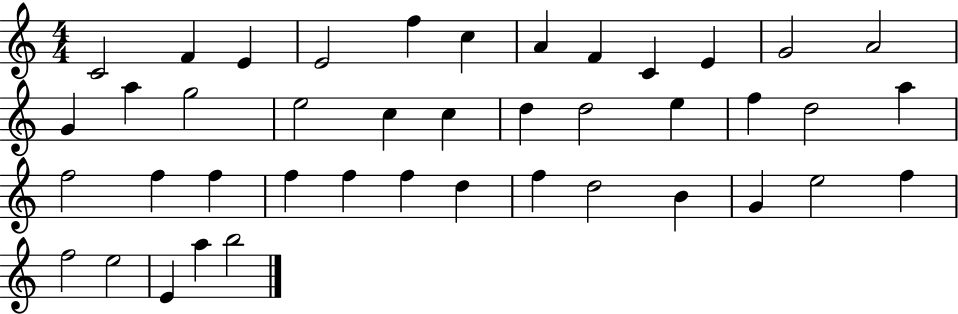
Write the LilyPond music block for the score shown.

{
  \clef treble
  \numericTimeSignature
  \time 4/4
  \key c \major
  c'2 f'4 e'4 | e'2 f''4 c''4 | a'4 f'4 c'4 e'4 | g'2 a'2 | \break g'4 a''4 g''2 | e''2 c''4 c''4 | d''4 d''2 e''4 | f''4 d''2 a''4 | \break f''2 f''4 f''4 | f''4 f''4 f''4 d''4 | f''4 d''2 b'4 | g'4 e''2 f''4 | \break f''2 e''2 | e'4 a''4 b''2 | \bar "|."
}